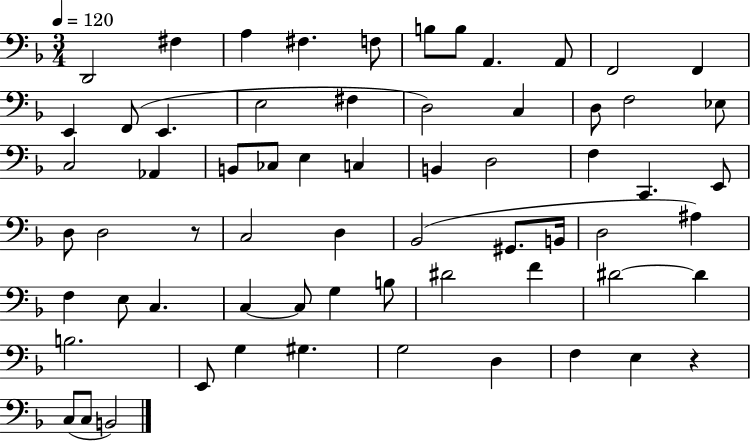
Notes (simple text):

D2/h F#3/q A3/q F#3/q. F3/e B3/e B3/e A2/q. A2/e F2/h F2/q E2/q F2/e E2/q. E3/h F#3/q D3/h C3/q D3/e F3/h Eb3/e C3/h Ab2/q B2/e Cb3/e E3/q C3/q B2/q D3/h F3/q C2/q. E2/e D3/e D3/h R/e C3/h D3/q Bb2/h G#2/e. B2/s D3/h A#3/q F3/q E3/e C3/q. C3/q C3/e G3/q B3/e D#4/h F4/q D#4/h D#4/q B3/h. E2/e G3/q G#3/q. G3/h D3/q F3/q E3/q R/q C3/e C3/e B2/h